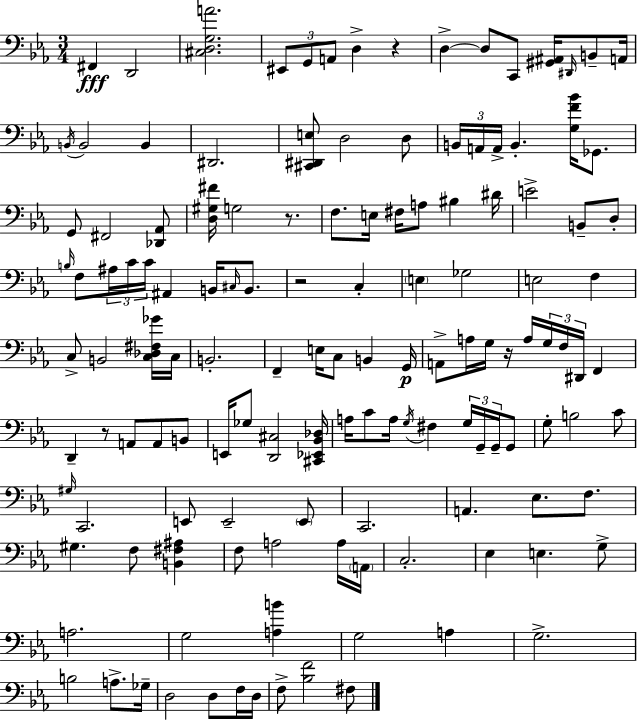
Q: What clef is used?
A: bass